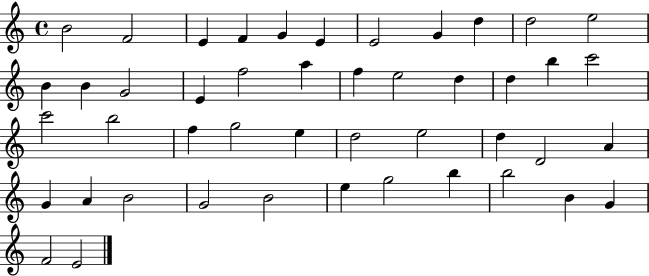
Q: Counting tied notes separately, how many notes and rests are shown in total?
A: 46